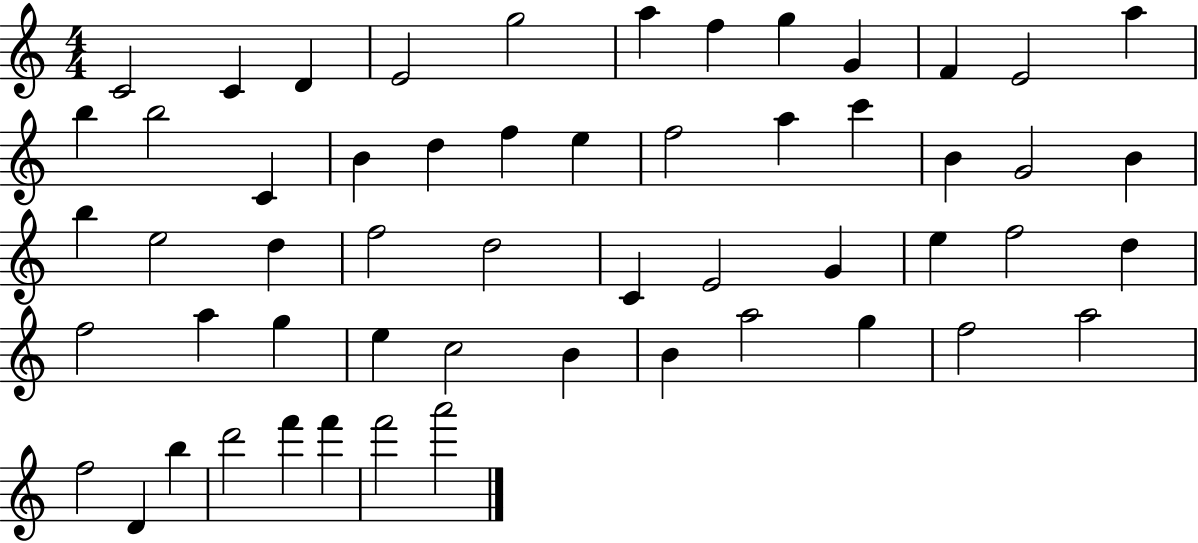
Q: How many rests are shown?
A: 0